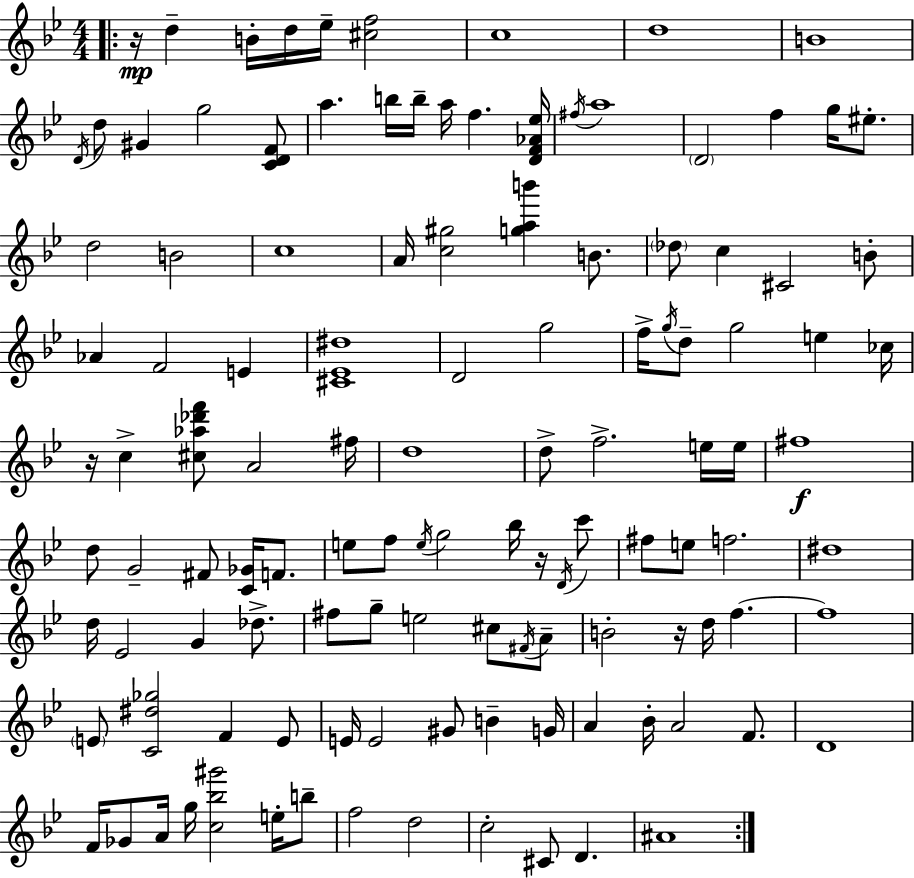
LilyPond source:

{
  \clef treble
  \numericTimeSignature
  \time 4/4
  \key g \minor
  \repeat volta 2 { \bar ".|:" r16\mp d''4-- b'16-. d''16 ees''16-- <cis'' f''>2 | c''1 | d''1 | b'1 | \break \acciaccatura { d'16 } d''8 gis'4 g''2 <c' d' f'>8 | a''4. b''16 b''16-- a''16 f''4. <d' f' aes' ees''>16 | \acciaccatura { fis''16 } a''1 | \parenthesize d'2 f''4 g''16 eis''8.-. | \break d''2 b'2 | c''1 | a'16 <c'' gis''>2 <g'' a'' b'''>4 b'8. | \parenthesize des''8 c''4 cis'2 b'8-. | \break aes'4 f'2 e'4 | <cis' ees' dis''>1 | d'2 g''2 | f''16-> \acciaccatura { g''16 } d''8-- g''2 e''4 ces''16 | \break r16 c''4-> <cis'' aes'' des''' f'''>8 a'2 fis''16 | d''1 | d''8-> f''2.-> e''16 e''16 | fis''1\f | \break d''8 g'2-- fis'8 <c' ges'>16 f'8. | e''8 f''8 \acciaccatura { e''16 } g''2 bes''16 r16 \acciaccatura { d'16 } c'''8 | fis''8 e''8 f''2. | dis''1 | \break d''16 ees'2 g'4 des''8.-> | fis''8 g''8-- e''2 cis''8 \acciaccatura { fis'16 } a'8-- | b'2-. r16 d''16 f''4.~ | f''1 | \break \parenthesize e'8 <c' dis'' ges''>2 f'4 e'8 | e'16 e'2 gis'8 b'4-- g'16 | a'4 bes'16-. a'2 f'8. | d'1 | \break f'16 ges'8 a'16 g''16 <c'' bes'' gis'''>2 e''16-. b''8-- | f''2 d''2 | c''2-. cis'8 d'4. | ais'1 | \break }
}